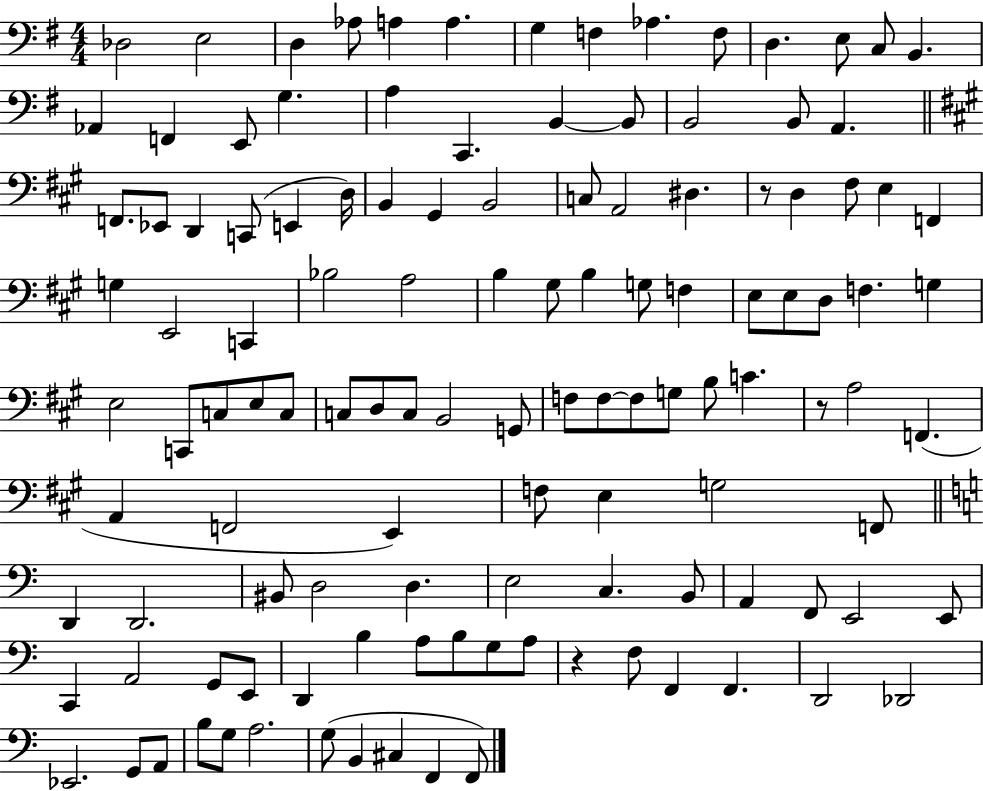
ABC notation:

X:1
T:
M:4/4
L:1/8
K:G clef=bass
_D,4 E,4 | D,2 _A, =A,2 =A,3 | G,2 =F,2 _A,3 =F, | D,3 E, C, B,,3 |
_A,,2 =F,,2 E,, G,3 | A,2 C,,3 B,,2- B,, | B,,4 B,, A,,3 ||
K:A clef=bass
=F,,3/2 _E,, D,,2 (=C,, =E,,2 D,/2) | B,,2 G,,2 B,,4 | =C, A,,4 ^D,3 | z D,2 F, E,2 =F,,2 |
=G,2 E,,4 =C,,2 | _B,4 A,4 | B,2 G, B,2 =G, =F,2 | E, E, D, =F,3 =G,2 |
E,4 =C,, =C, E, =C, | =C, D, =C, B,,4 =G,, | =F, =F,- =F, =G, B, =C3 | z A,4 (=F,,3 |
A,,2 =F,,4 E,,2) | =F, E,2 =G,4 =F,, ||
K:Am clef=bass
D,,2 D,,6 | ^B,, D,4 D,3 | E,4 C,3 B,, | A,,2 F,, E,,4 E,, |
C,,2 A,,4 G,, E,, | D,,2 B,2 A, B, G, A, | z2 F, F,,2 F,,3 | D,,4 _D,,4 |
_E,,6 G,, A,, | B, G, A,6 | (G, B,,2 ^C,2 F,,2 F,,) |]